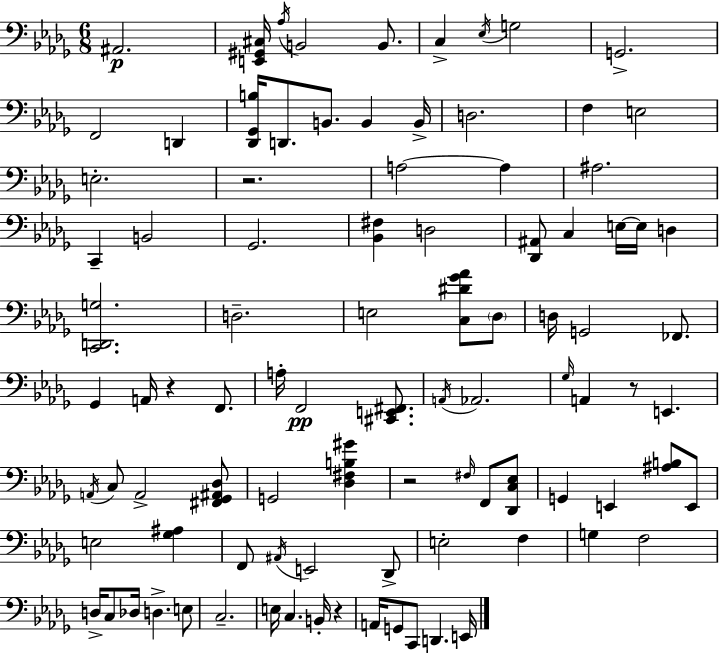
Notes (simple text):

A#2/h. [E2,G#2,C#3]/s {Ab3/s} B2/h B2/e. C3/q {Eb3/s} G3/h G2/h. F2/h D2/q [Db2,Gb2,B3]/s D2/e. B2/e. B2/q B2/s D3/h. F3/q E3/h E3/h. R/h. A3/h A3/q A#3/h. C2/q B2/h Gb2/h. [Bb2,F#3]/q D3/h [Db2,A#2]/e C3/q E3/s E3/s D3/q [C2,D2,G3]/h. D3/h. E3/h [C3,D#4,Gb4,Ab4]/e Db3/e D3/s G2/h Fb2/e. Gb2/q A2/s R/q F2/e. A3/s F2/h [C#2,E2,F#2]/e. {A2/s} Ab2/h. {Gb3/s} A2/q R/e E2/q. {A2/s} C3/e A2/h [F#2,Gb2,A#2,Db3]/e G2/h [Db3,F#3,B3,G#4]/q R/h {F#3/s} F2/e [Db2,C3,Eb3]/e G2/q E2/q [A#3,B3]/e E2/e E3/h [Gb3,A#3]/q F2/e {A#2/s} E2/h Db2/e E3/h F3/q G3/q F3/h D3/s C3/e Db3/s D3/q. E3/e C3/h. E3/s C3/q. B2/s R/q A2/s G2/e C2/e D2/q. E2/s